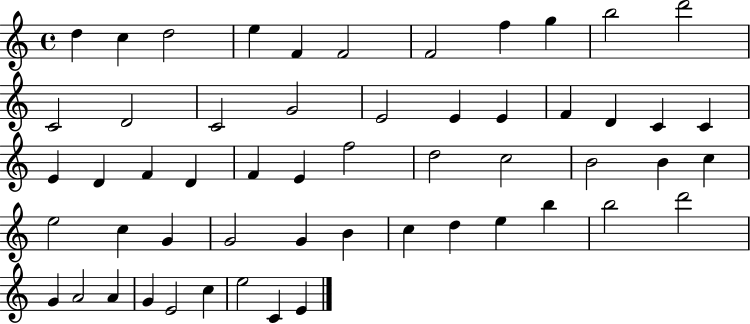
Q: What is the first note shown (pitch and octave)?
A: D5